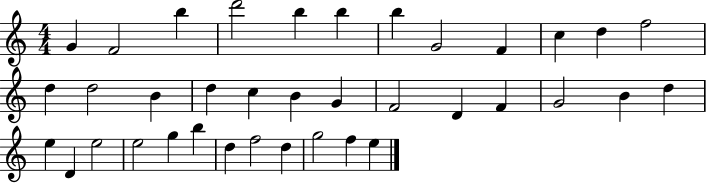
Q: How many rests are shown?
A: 0